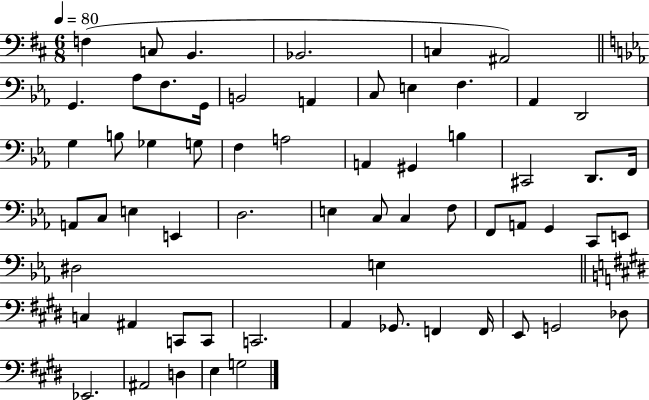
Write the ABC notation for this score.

X:1
T:
M:6/8
L:1/8
Q:1/4=80
K:D clef=bass
(=F,2 =C, B,,3 | _B,,6 | =C,2 ^A,,4) ||
K:Eb clef=bass
G,,3 A, F,3/2 G,,/2 | =B,,4 =A,,2 | C, =E,2 F,3 | A,,2 D,,4 |
G,2 =B, _G,2 =G, | F,2 =A,4 | =A,,2 ^G,,2 =B,2 | ^C,,4 D,,3/2 F,,/2 |
=A,, C, =E,2 =E,,2 | D,6 | =E,2 C, C,2 F, | F,, =A,, G,,2 C,, =E,, |
^D,4 =E,2 ||
K:E clef=bass
=C,2 ^A,,2 =C,, =C,, | =C,,6 | A,,2 _G,,3/2 =F,,2 =F,,/2 | E,, =G,,4 _D, |
_E,,6 | ^A,,4 =D,2 | E,2 =G,4 |]